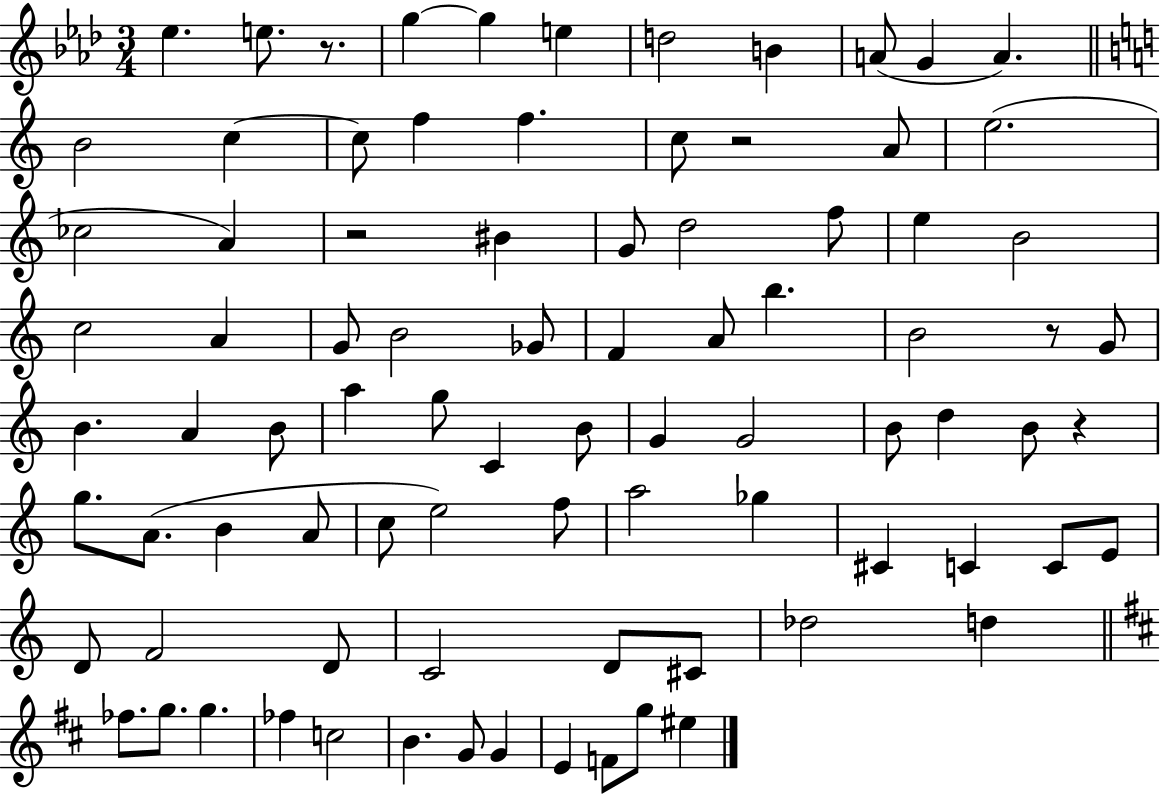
X:1
T:
M:3/4
L:1/8
K:Ab
e3 =e3/2 z3/2 | g2- g2 =e2 | =d4 =B2 | (=A G2 =A3) ||
K:Am
B4 c2- | c f2 f3 | c z4 A | (e6 |
_c4 A2) | z4 ^B2 | G d4 f | e2 B4 |
c4 A2 | G B4 _G | F2 A b3 | B4 z G |
B3 A2 B | a2 g C2 B | G2 G4 | B d2 B z2 |
g3/2 (A3/2 B2 A | c e4) f | a4 _g2 | ^C2 =C2 =C E |
D F4 D | C4 D ^C | _d4 =d2 ||
K:Bm
_f3/2 g3/2 g3 | _f2 =c4 | B3 G G2 | E2 =F g ^e2 |]